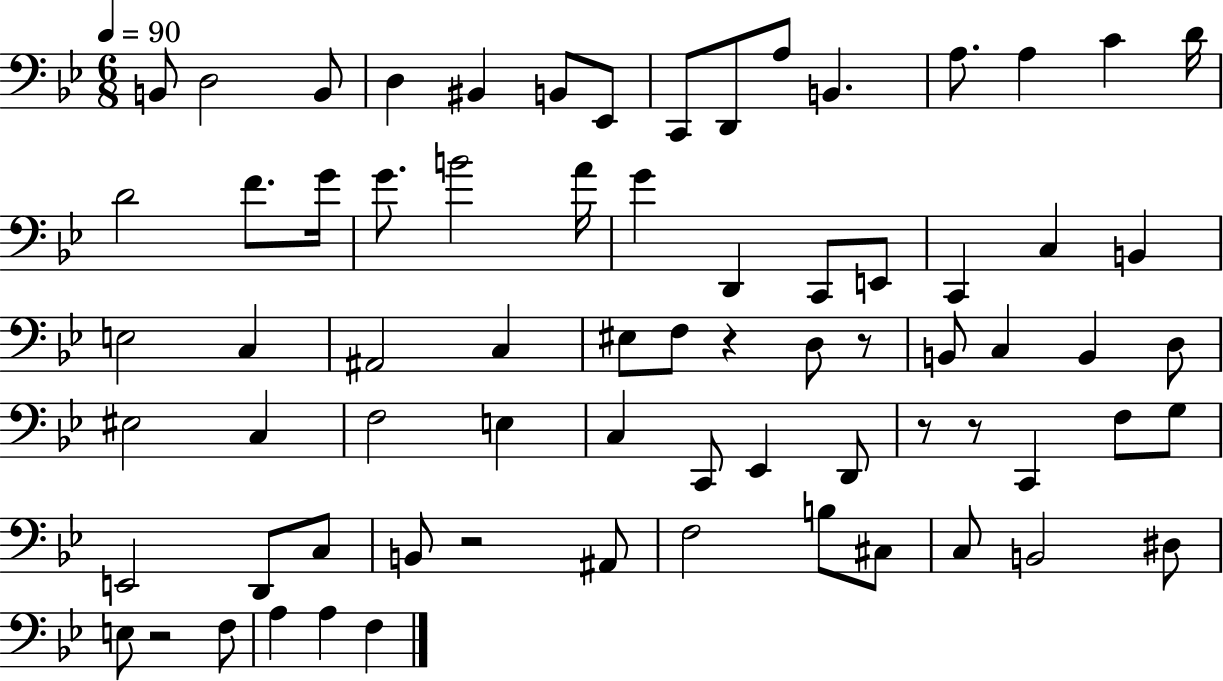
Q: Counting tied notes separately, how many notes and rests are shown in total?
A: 72